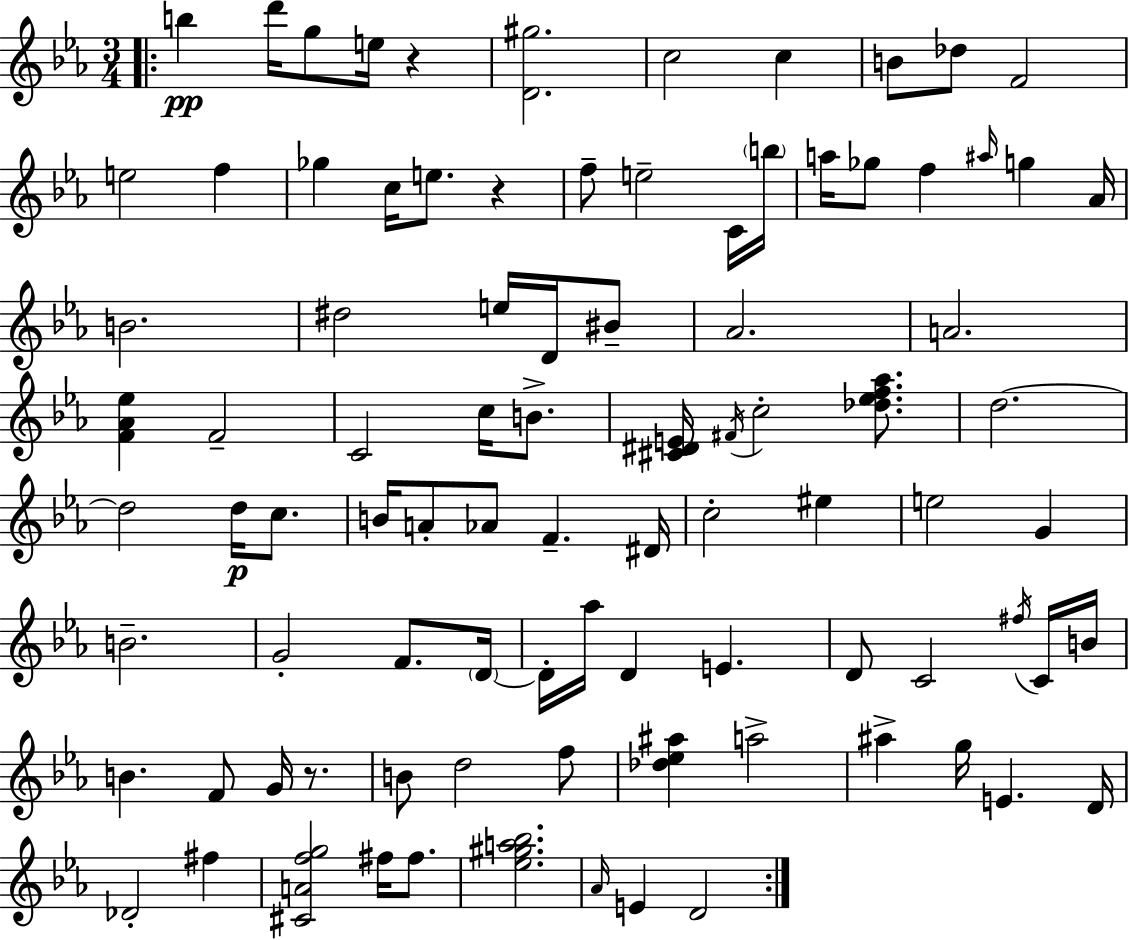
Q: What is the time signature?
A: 3/4